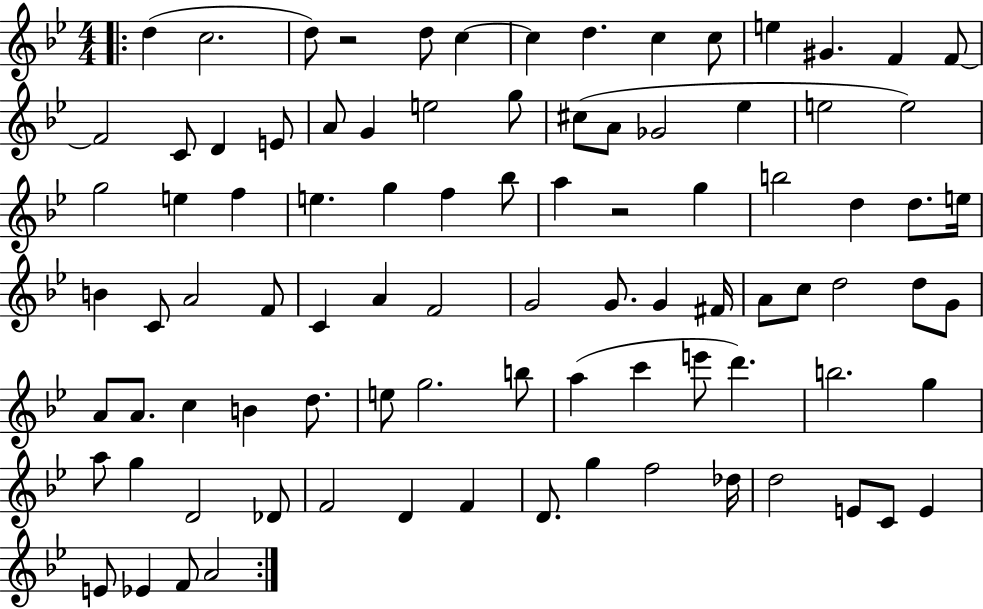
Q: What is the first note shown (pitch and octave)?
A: D5